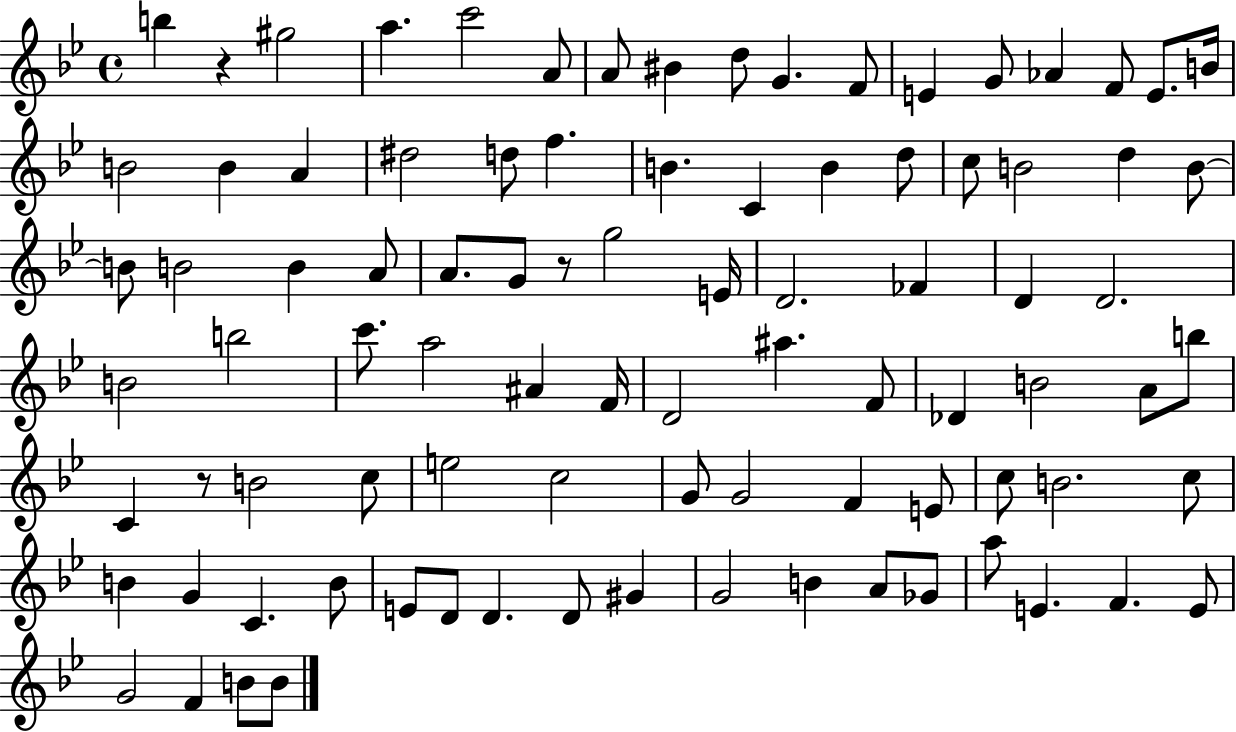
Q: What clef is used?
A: treble